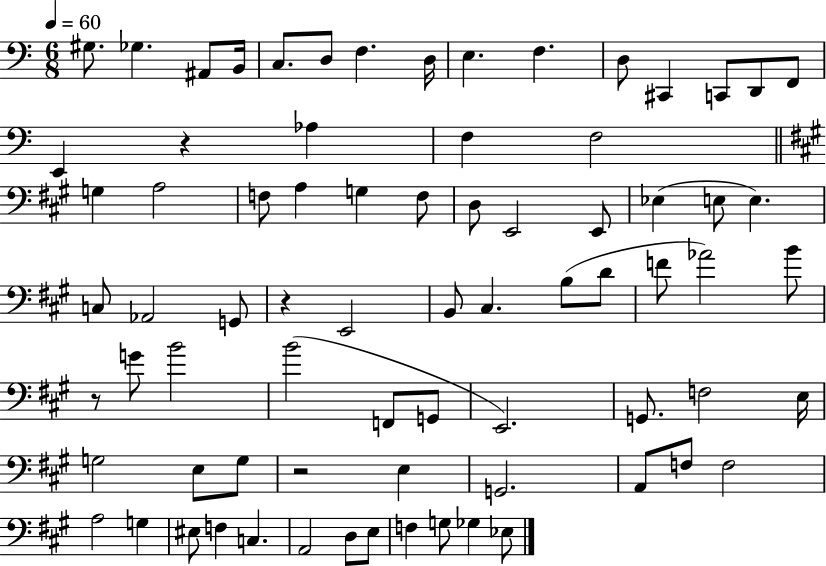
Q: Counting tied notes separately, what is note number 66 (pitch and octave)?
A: D3